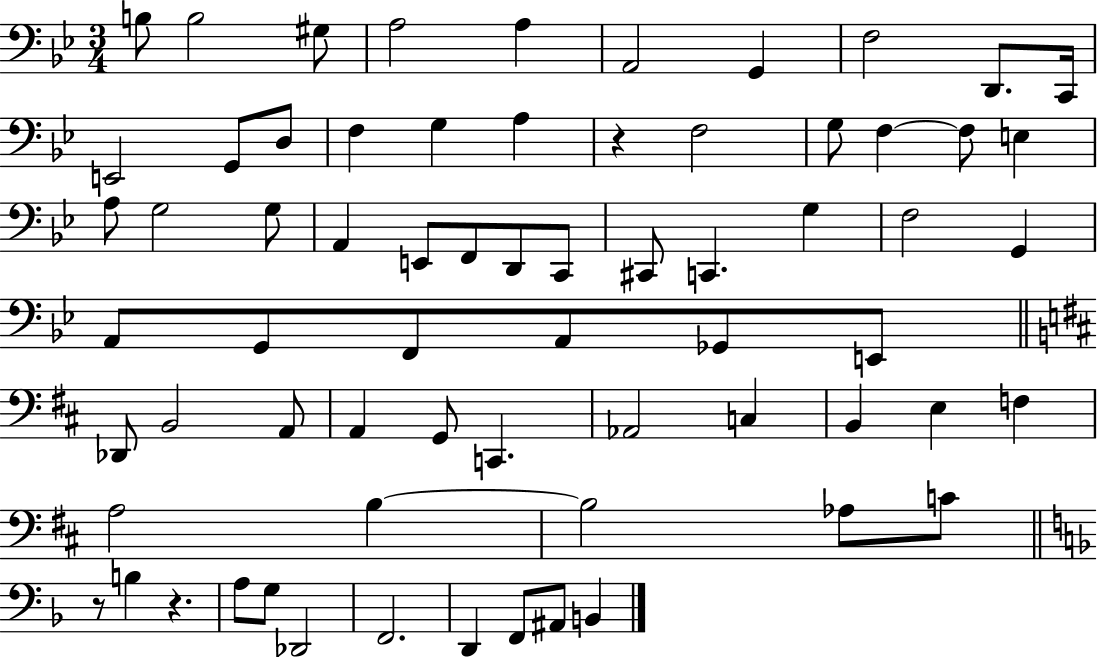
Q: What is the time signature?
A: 3/4